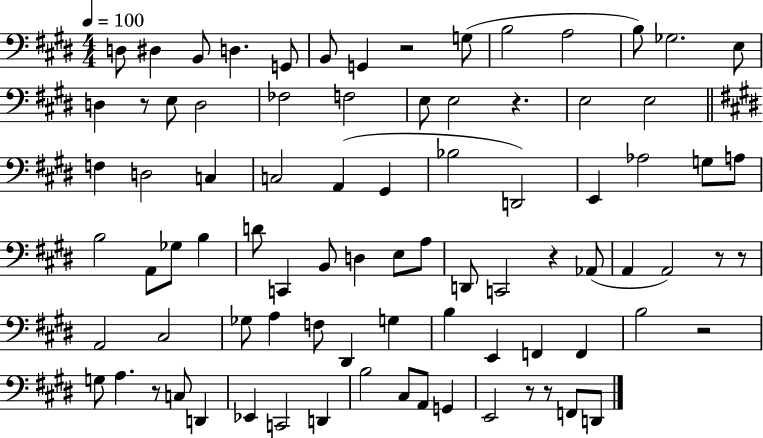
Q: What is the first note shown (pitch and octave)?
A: D3